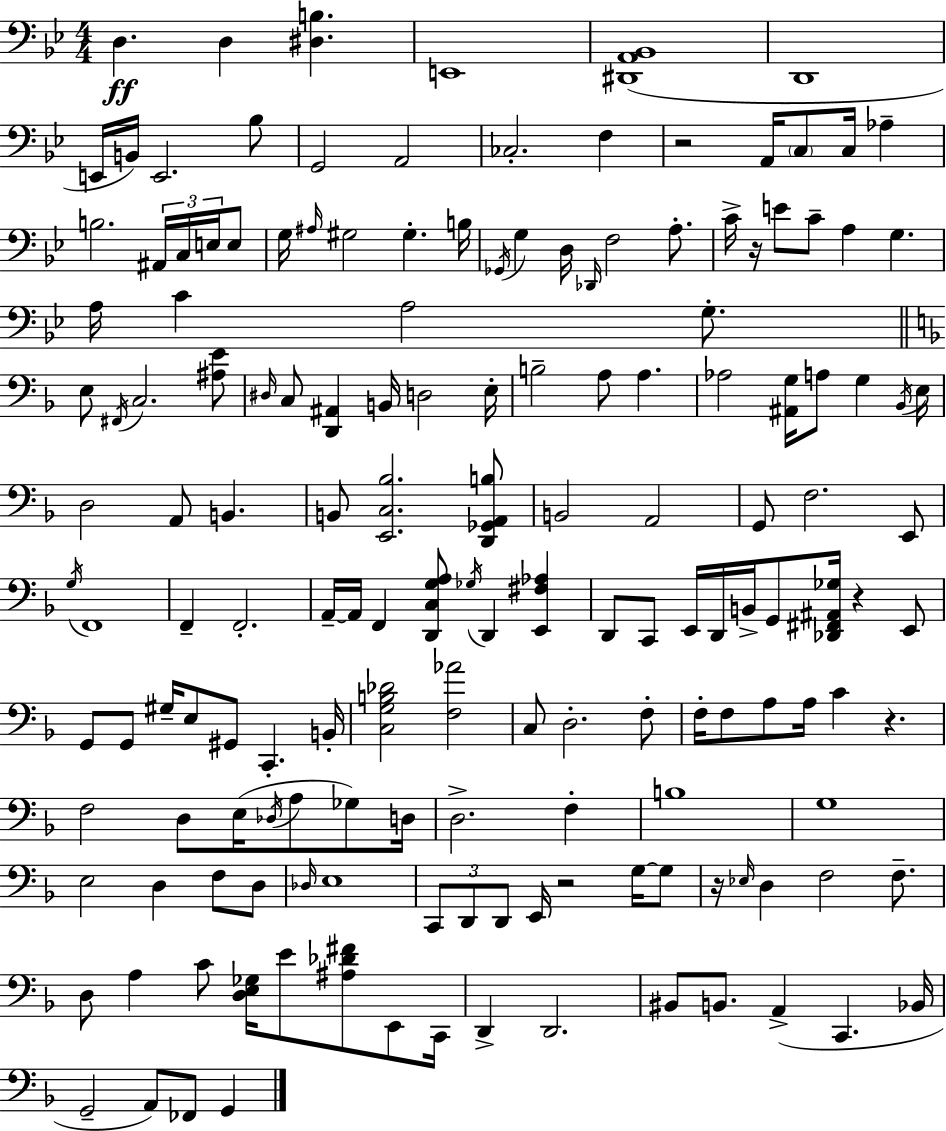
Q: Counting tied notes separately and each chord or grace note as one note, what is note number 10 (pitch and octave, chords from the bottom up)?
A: Bb3